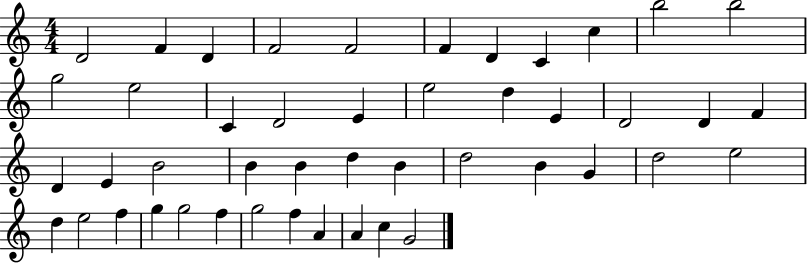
D4/h F4/q D4/q F4/h F4/h F4/q D4/q C4/q C5/q B5/h B5/h G5/h E5/h C4/q D4/h E4/q E5/h D5/q E4/q D4/h D4/q F4/q D4/q E4/q B4/h B4/q B4/q D5/q B4/q D5/h B4/q G4/q D5/h E5/h D5/q E5/h F5/q G5/q G5/h F5/q G5/h F5/q A4/q A4/q C5/q G4/h